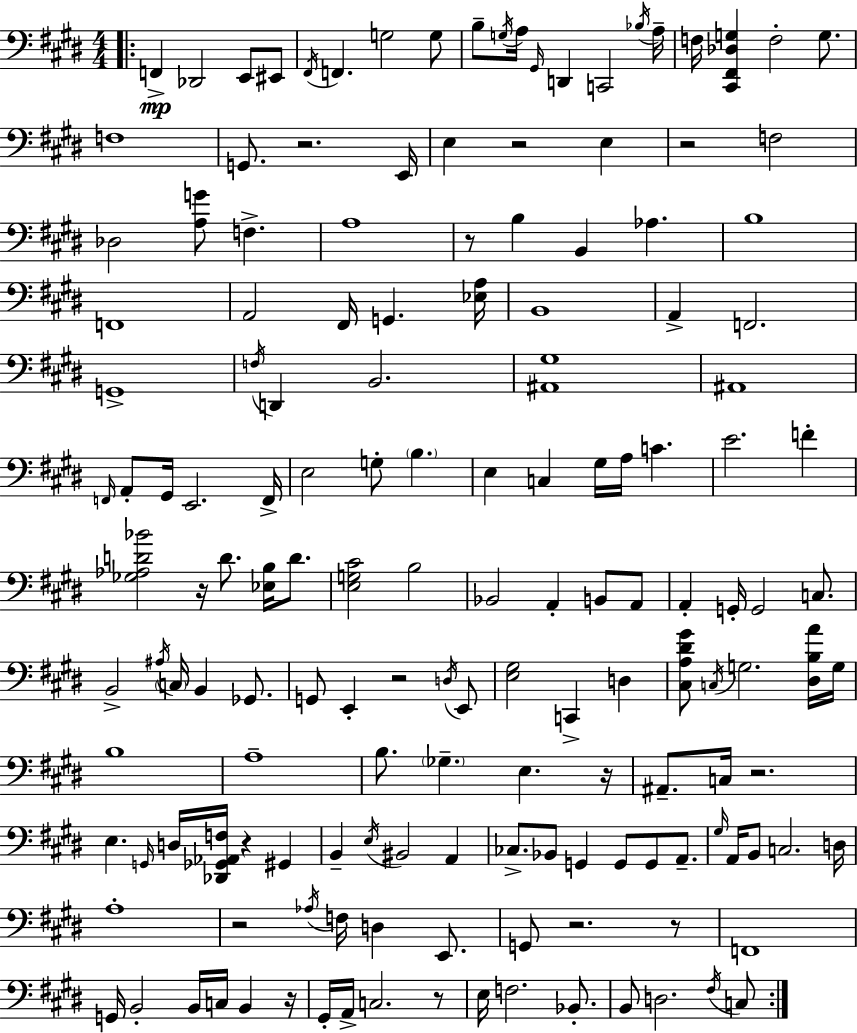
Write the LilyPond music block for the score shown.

{
  \clef bass
  \numericTimeSignature
  \time 4/4
  \key e \major
  \repeat volta 2 { \bar ".|:" f,4->\mp des,2 e,8 eis,8 | \acciaccatura { fis,16 } f,4. g2 g8 | b8-- \acciaccatura { g16 } a16 \grace { gis,16 } d,4 c,2 \acciaccatura { bes16 } a16-- | f16 <cis, fis, des g>4 f2-. g8. | \break f1 | g,8. r2. e,16 | e4 r2 e4 | r2 f2 | \break des2 <a g'>8 f4.-> | a1 | r8 b4 b,4 aes4. | b1 | \break f,1 | a,2 fis,16 g,4. <ees a>16 | b,1 | a,4-> f,2. | \break g,1-> | \acciaccatura { f16 } d,4 b,2. | <ais, gis>1 | ais,1 | \break \grace { f,16 } a,8-. gis,16 e,2. f,16-> | e2 g8-. \parenthesize b4. | e4 c4 gis16 a16 c'4. | e'2. f'4-. | \break <ges aes d' bes'>2 r16 d'8. <ees b>16 d'8. | <e g cis'>2 b2 | bes,2 a,4-. b,8 a,8 | a,4-. g,16-. g,2 c8. | \break b,2-> \acciaccatura { ais16 } \parenthesize c16 b,4 ges,8. | g,8 e,4-. r2 \acciaccatura { d16 } e,8 | <e gis>2 c,4-> d4 | <cis a dis' gis'>8 \acciaccatura { c16 } g2. <dis b a'>16 g16 | \break b1 | a1-- | b8. \parenthesize ges4.-- e4. r16 | ais,8.-- c16 r2. | \break e4. \grace { g,16 } d16 <des, ges, aes, f>16 r4 gis,4 | b,4-- \acciaccatura { e16 } bis,2 a,4 | ces8.-> bes,8 g,4 g,8 g,8 a,8.-- | \grace { gis16 } a,16 b,8 c2. d16 | \break a1-. | r2 \acciaccatura { aes16 } f16 d4 e,8. | g,8 r2. r8 | f,1 | \break g,16 b,2-. b,16 c16 b,4 r16 | gis,16-. a,16-> c2. r8 | e16 f2. bes,8.-. | b,8 d2. \acciaccatura { fis16 } c8 | \break }
}